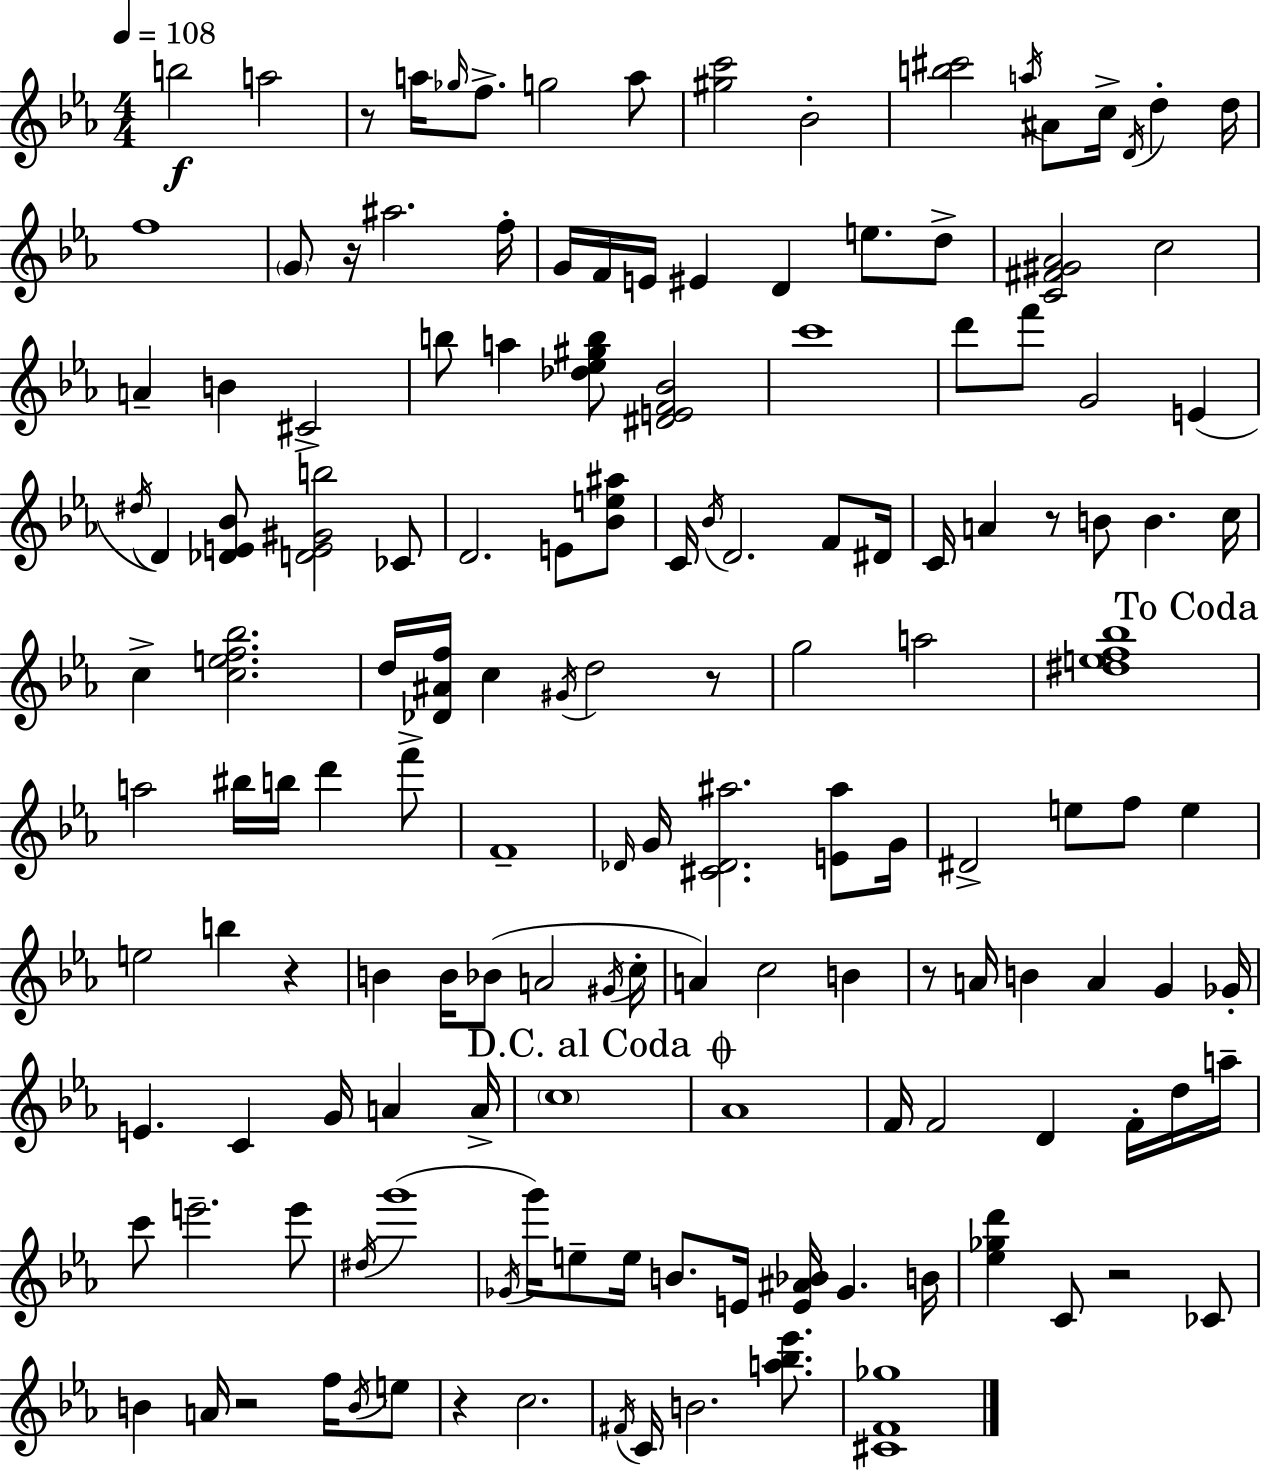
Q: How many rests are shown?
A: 9